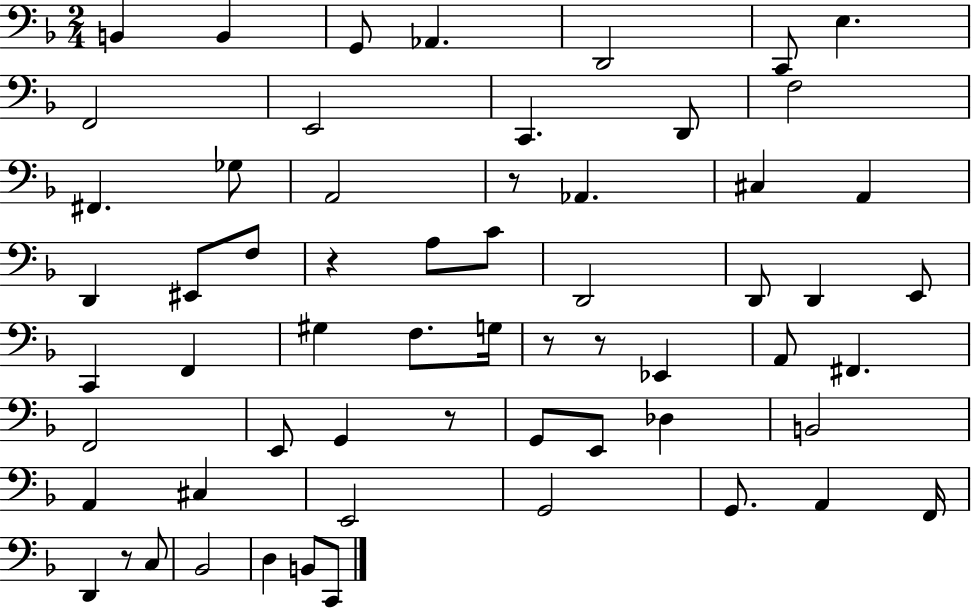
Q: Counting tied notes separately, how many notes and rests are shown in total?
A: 61